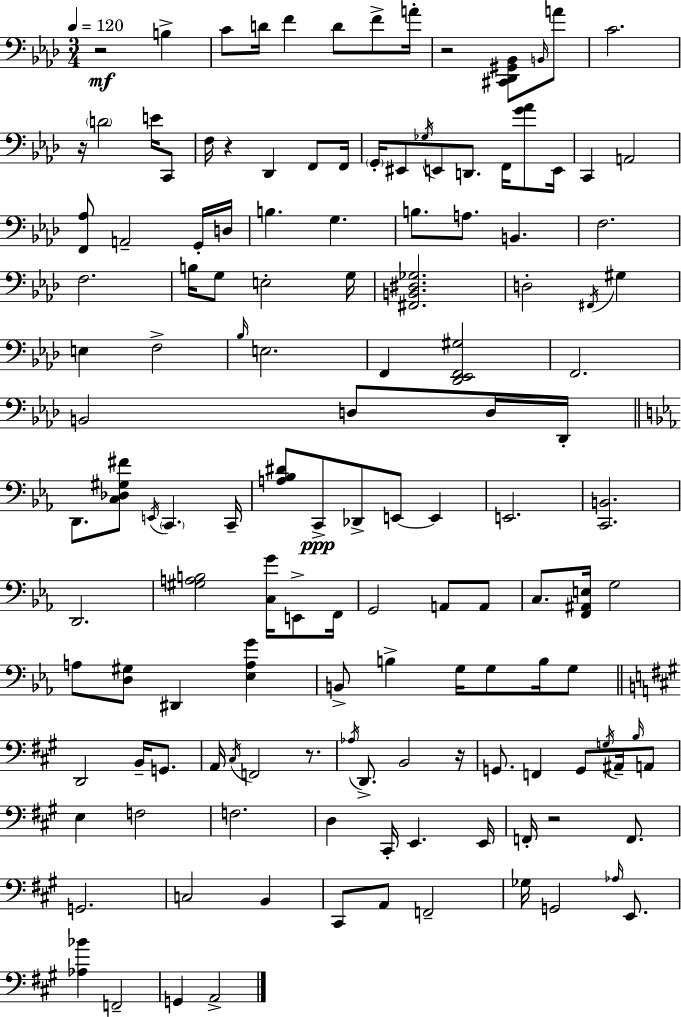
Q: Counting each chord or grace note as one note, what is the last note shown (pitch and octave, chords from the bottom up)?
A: A2